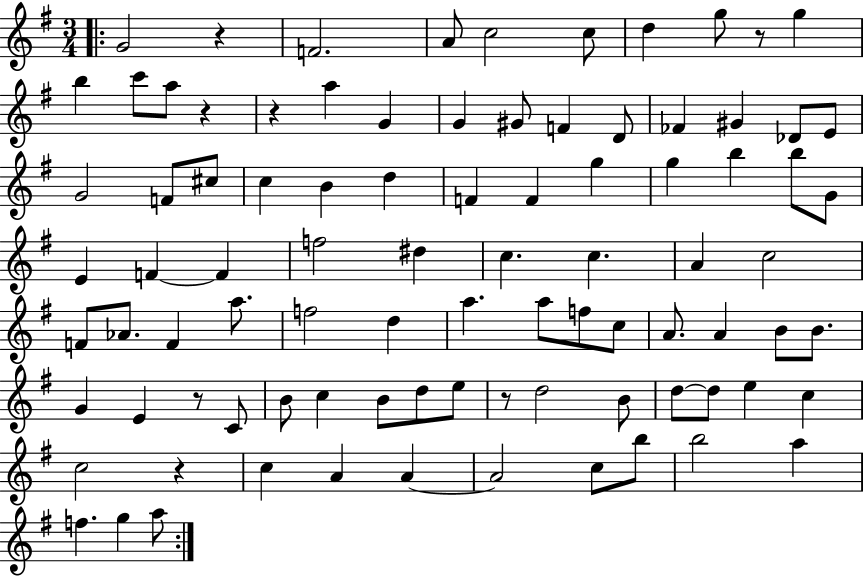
G4/h R/q F4/h. A4/e C5/h C5/e D5/q G5/e R/e G5/q B5/q C6/e A5/e R/q R/q A5/q G4/q G4/q G#4/e F4/q D4/e Fb4/q G#4/q Db4/e E4/e G4/h F4/e C#5/e C5/q B4/q D5/q F4/q F4/q G5/q G5/q B5/q B5/e G4/e E4/q F4/q F4/q F5/h D#5/q C5/q. C5/q. A4/q C5/h F4/e Ab4/e. F4/q A5/e. F5/h D5/q A5/q. A5/e F5/e C5/e A4/e. A4/q B4/e B4/e. G4/q E4/q R/e C4/e B4/e C5/q B4/e D5/e E5/e R/e D5/h B4/e D5/e D5/e E5/q C5/q C5/h R/q C5/q A4/q A4/q A4/h C5/e B5/e B5/h A5/q F5/q. G5/q A5/e